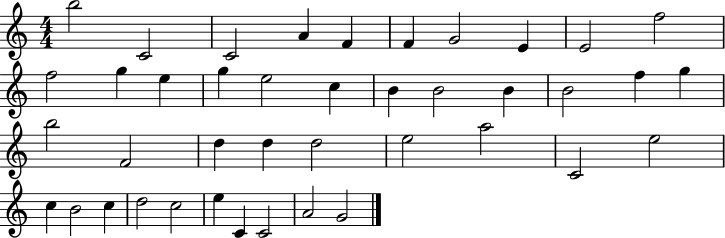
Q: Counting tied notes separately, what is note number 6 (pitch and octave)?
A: F4